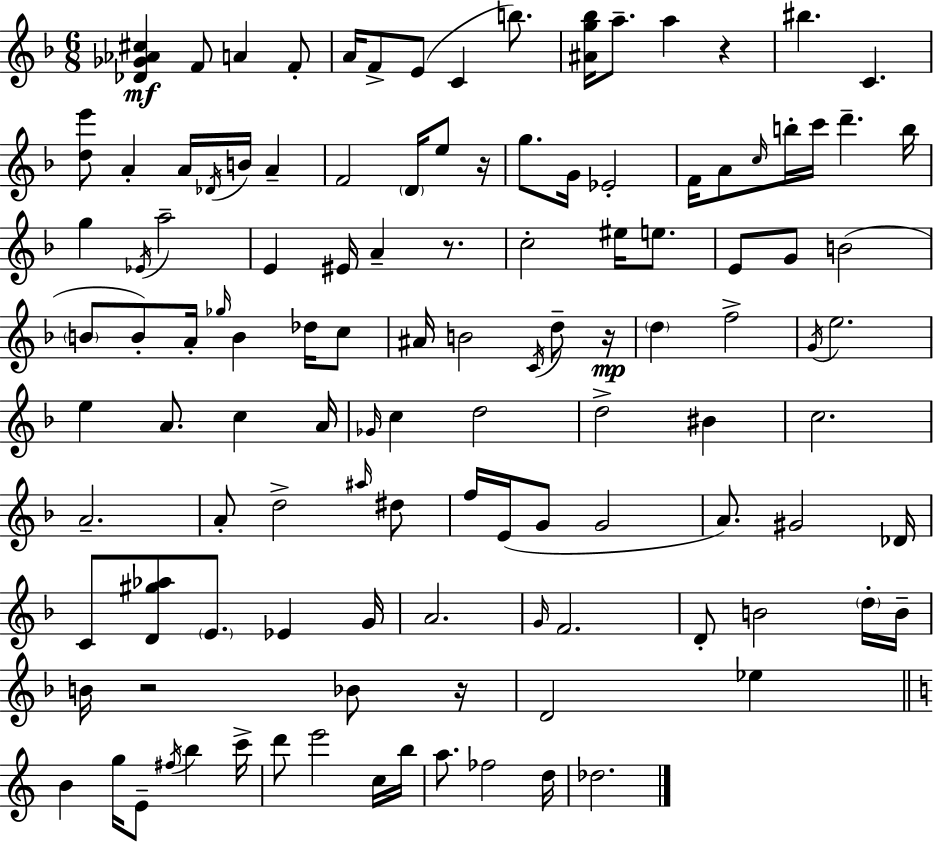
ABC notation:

X:1
T:
M:6/8
L:1/8
K:F
!mf![_D_G_A^c]2 F =A2 .F | A/2 !accent!F (E C2 =b3/2) | [^Agb]/2 !tenuto!=a3/2 =a2 z2 | ^b3 C3 |
[de'] .A2 A/2 {/_D/2} =B/2 !tenuto!A2 | F4 D/2 e z/2 | g3/2 G/2 ._E4 | F/2 A {c/2} .=b/2 c'/2 !tenuto!d'3 =b/2 |
g2 {/_E/2} !tenuto!a4 | E2 ^E/2 !tenuto!A2 z3/2 | .c4 ^e/2 =e3/2 | E G (=B4 |
=B .=B) .A/2 {_g/2} =B2 _d/2 c | ^A/2 =B4 {/C/2} !tenuto!d !mp!z/2 | d2 !accent!f4 | {/G/2} e6 |
e2 A3/2 c2 A/2 | {_G/2} c2 d4 | !accent!d4 ^B2 | c6 |
!tenuto!A6 | .A !accent!d4 {^a/2} ^d | f/2 (E/2 G G4 | A3/2) ^G4 _D/2 |
C [D^g_a] E3/2 _E2 =G/2 | A6 | {G/2} F6 | .D =B4 .d/2 !tenuto!=B/2 |
=B/2 z4 _B z/2 | D4 _e2 ||
K:Am
B2 g/2 !tenuto!E {/^f/2} b2 !accent!c'/2 | d' e'4 c/2 b/2 | a3/2 _f4 d/2 | _d6 |]